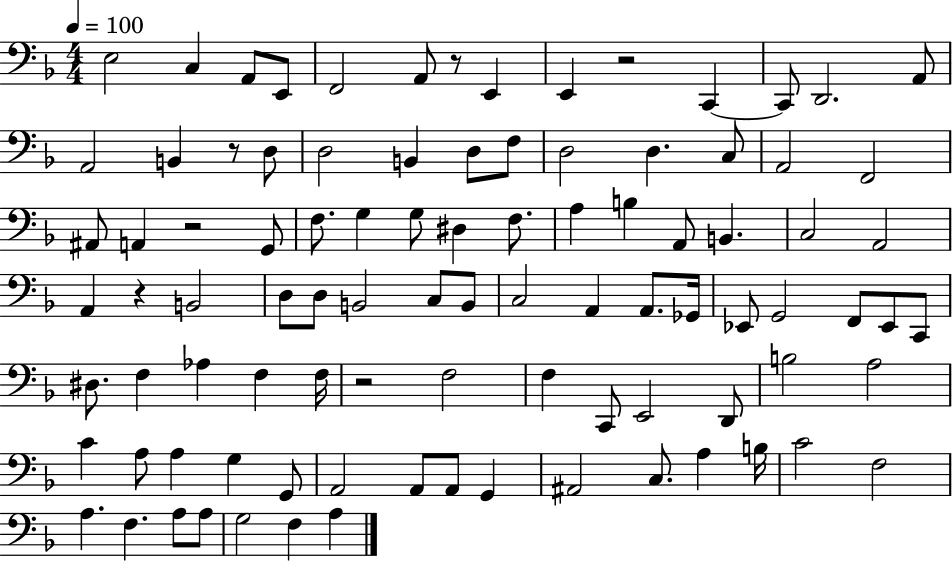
E3/h C3/q A2/e E2/e F2/h A2/e R/e E2/q E2/q R/h C2/q C2/e D2/h. A2/e A2/h B2/q R/e D3/e D3/h B2/q D3/e F3/e D3/h D3/q. C3/e A2/h F2/h A#2/e A2/q R/h G2/e F3/e. G3/q G3/e D#3/q F3/e. A3/q B3/q A2/e B2/q. C3/h A2/h A2/q R/q B2/h D3/e D3/e B2/h C3/e B2/e C3/h A2/q A2/e. Gb2/s Eb2/e G2/h F2/e Eb2/e C2/e D#3/e. F3/q Ab3/q F3/q F3/s R/h F3/h F3/q C2/e E2/h D2/e B3/h A3/h C4/q A3/e A3/q G3/q G2/e A2/h A2/e A2/e G2/q A#2/h C3/e. A3/q B3/s C4/h F3/h A3/q. F3/q. A3/e A3/e G3/h F3/q A3/q